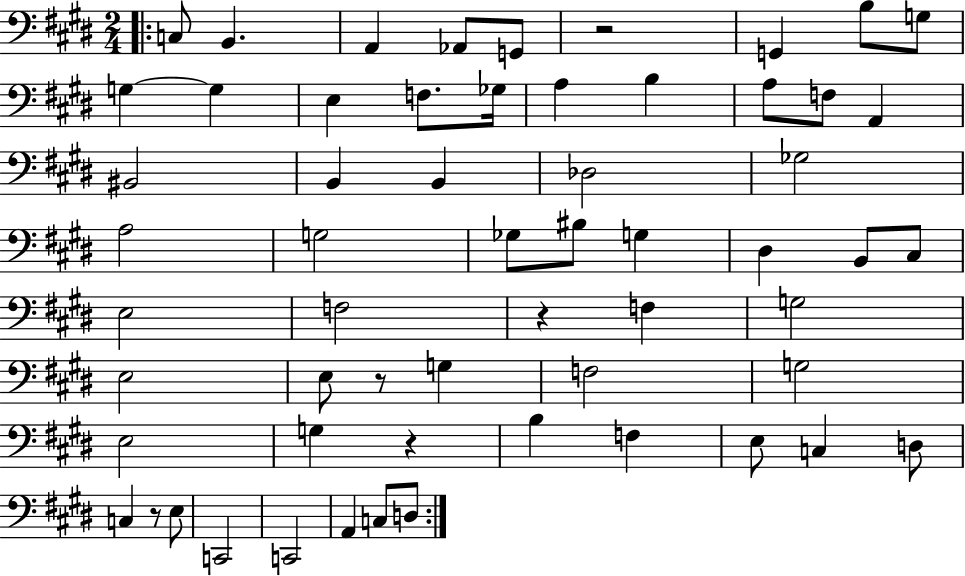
C3/e B2/q. A2/q Ab2/e G2/e R/h G2/q B3/e G3/e G3/q G3/q E3/q F3/e. Gb3/s A3/q B3/q A3/e F3/e A2/q B#2/h B2/q B2/q Db3/h Gb3/h A3/h G3/h Gb3/e B#3/e G3/q D#3/q B2/e C#3/e E3/h F3/h R/q F3/q G3/h E3/h E3/e R/e G3/q F3/h G3/h E3/h G3/q R/q B3/q F3/q E3/e C3/q D3/e C3/q R/e E3/e C2/h C2/h A2/q C3/e D3/e